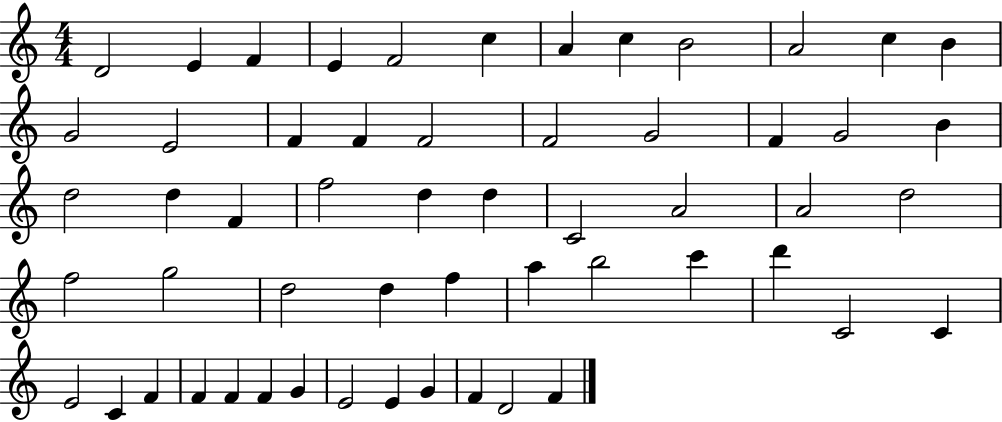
X:1
T:
M:4/4
L:1/8
K:C
D4 E2 F2 | E2 F4 c2 | A2 c2 B4 | A4 c2 B2 |
G4 E4 | F2 F2 F4 | F4 G4 | F2 G4 B2 |
d4 d2 F2 | f4 d2 d2 | C4 A4 | A4 d4 |
f4 g4 | d4 d2 f2 | a2 b4 c'2 | d'2 C4 C2 |
E4 C2 F2 | F2 F2 F2 G2 | E4 E2 G2 | F2 D4 F2 |]